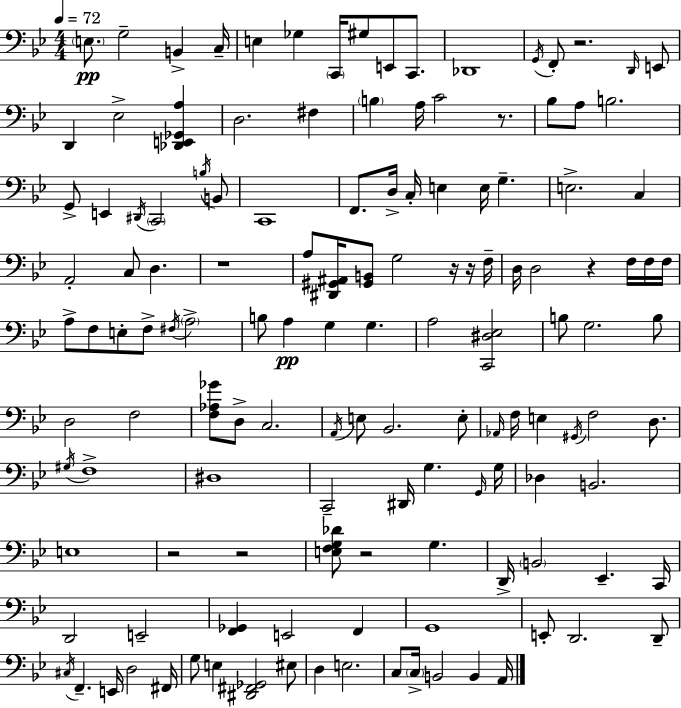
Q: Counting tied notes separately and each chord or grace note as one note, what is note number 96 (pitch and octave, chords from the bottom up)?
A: [E3,F3,G3,Db4]